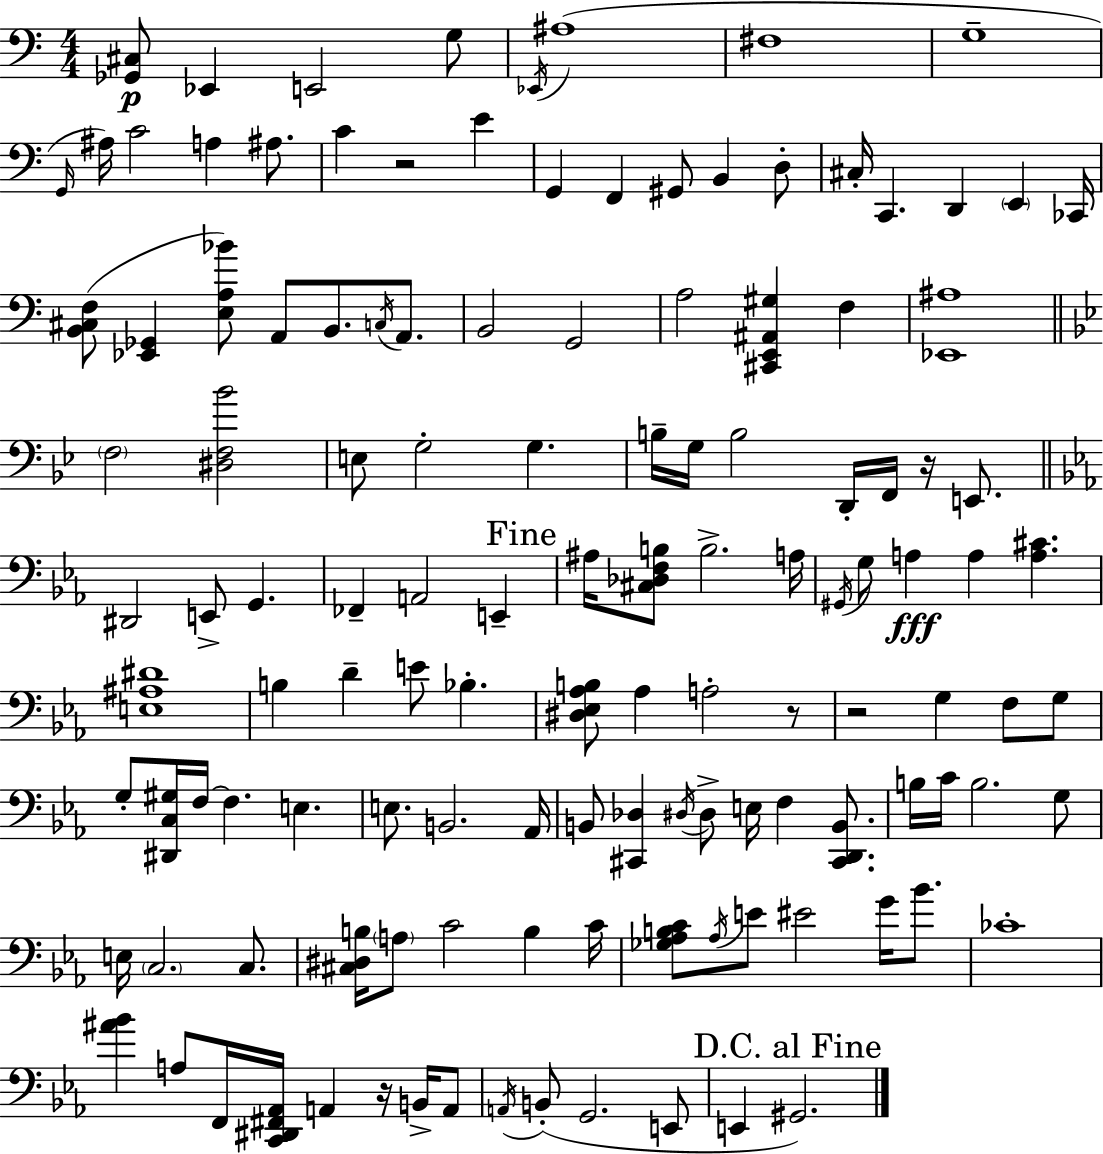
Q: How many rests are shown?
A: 5